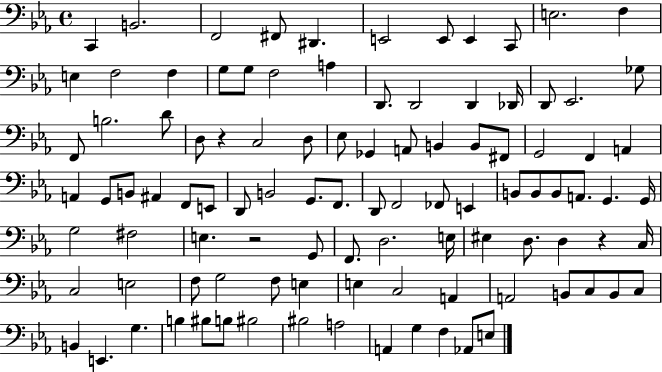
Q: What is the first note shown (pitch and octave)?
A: C2